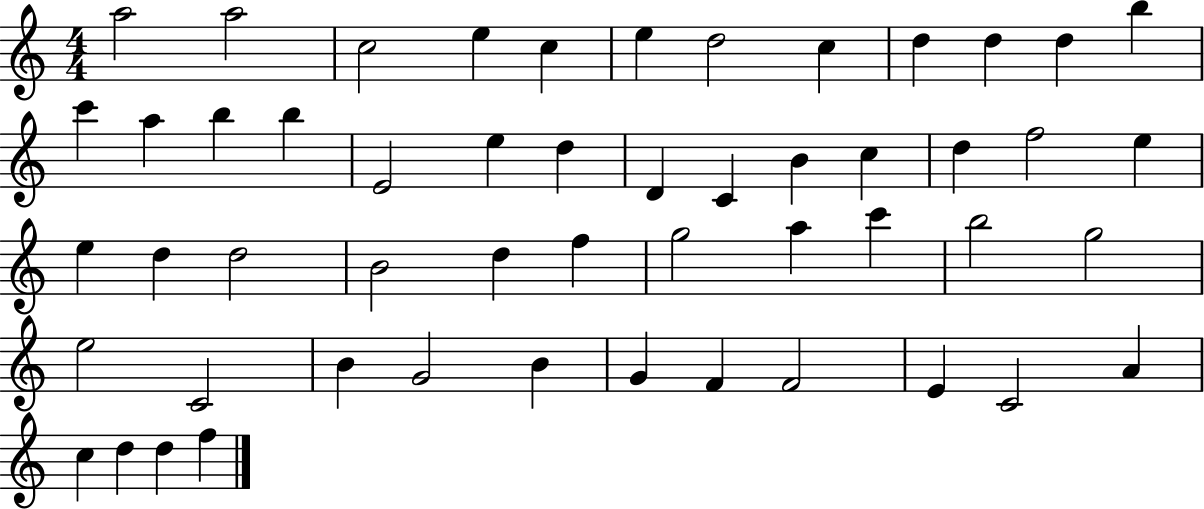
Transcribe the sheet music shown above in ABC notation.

X:1
T:
M:4/4
L:1/8
K:C
a4 a4 | c4 e2 c2 | e2 d4 c2 | d2 d2 d2 b2 |
c'2 a2 b2 b2 | E4 e2 d2 | D2 C2 B2 c2 | d2 f4 e2 |
e2 d2 d4 | B4 d2 f2 | g4 a2 c'2 | b4 g4 |
e4 C4 | B2 G4 B2 | G2 F2 F4 | E2 C4 A2 |
c2 d2 d2 f2 |]